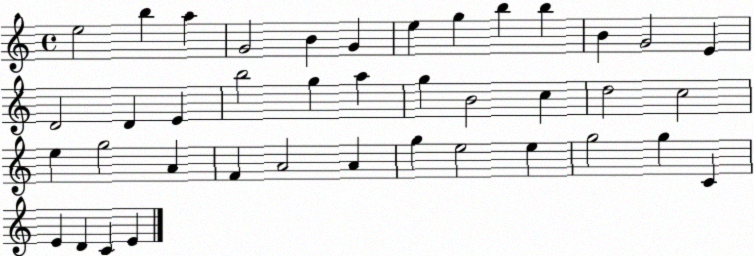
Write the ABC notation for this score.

X:1
T:
M:C
L:1/8
K:C
e4 b2 a2 | G4 B2 G2 | e2 g2 b2 b2 | B2 G4 E2 |
D4 D2 E2 | b4 g2 a2 | g2 B4 c2 | d4 c4 |
e2 g4 A2 | F2 A4 A2 | g2 e4 e2 | g4 g2 C2 |
E2 D2 C2 E2 |]